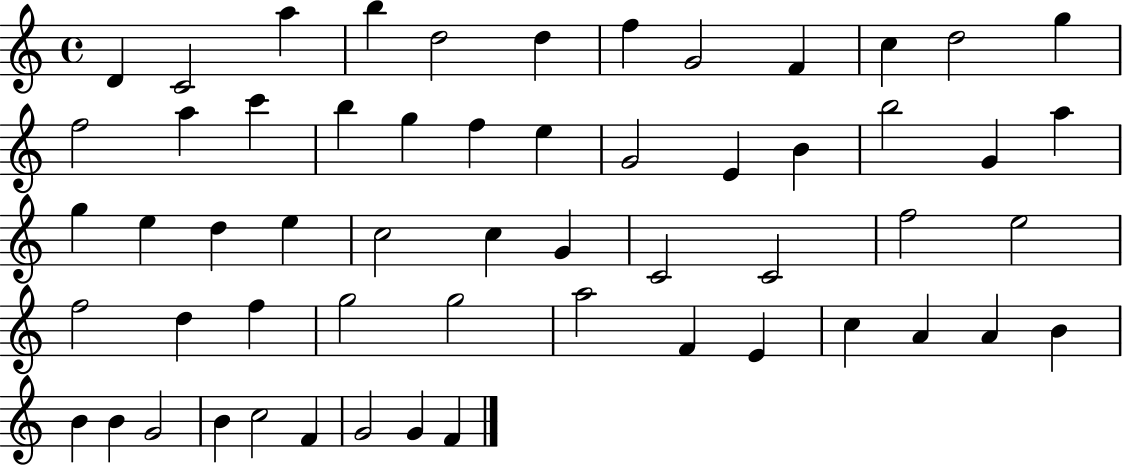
D4/q C4/h A5/q B5/q D5/h D5/q F5/q G4/h F4/q C5/q D5/h G5/q F5/h A5/q C6/q B5/q G5/q F5/q E5/q G4/h E4/q B4/q B5/h G4/q A5/q G5/q E5/q D5/q E5/q C5/h C5/q G4/q C4/h C4/h F5/h E5/h F5/h D5/q F5/q G5/h G5/h A5/h F4/q E4/q C5/q A4/q A4/q B4/q B4/q B4/q G4/h B4/q C5/h F4/q G4/h G4/q F4/q